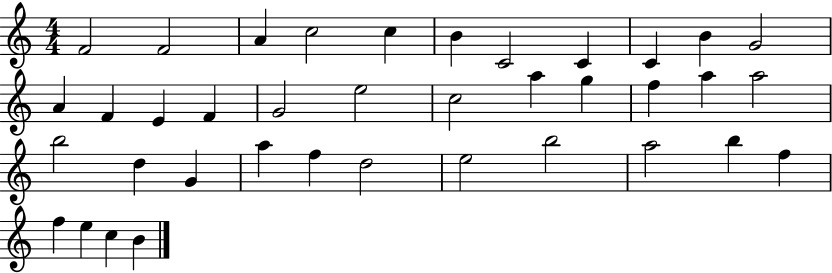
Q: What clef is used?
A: treble